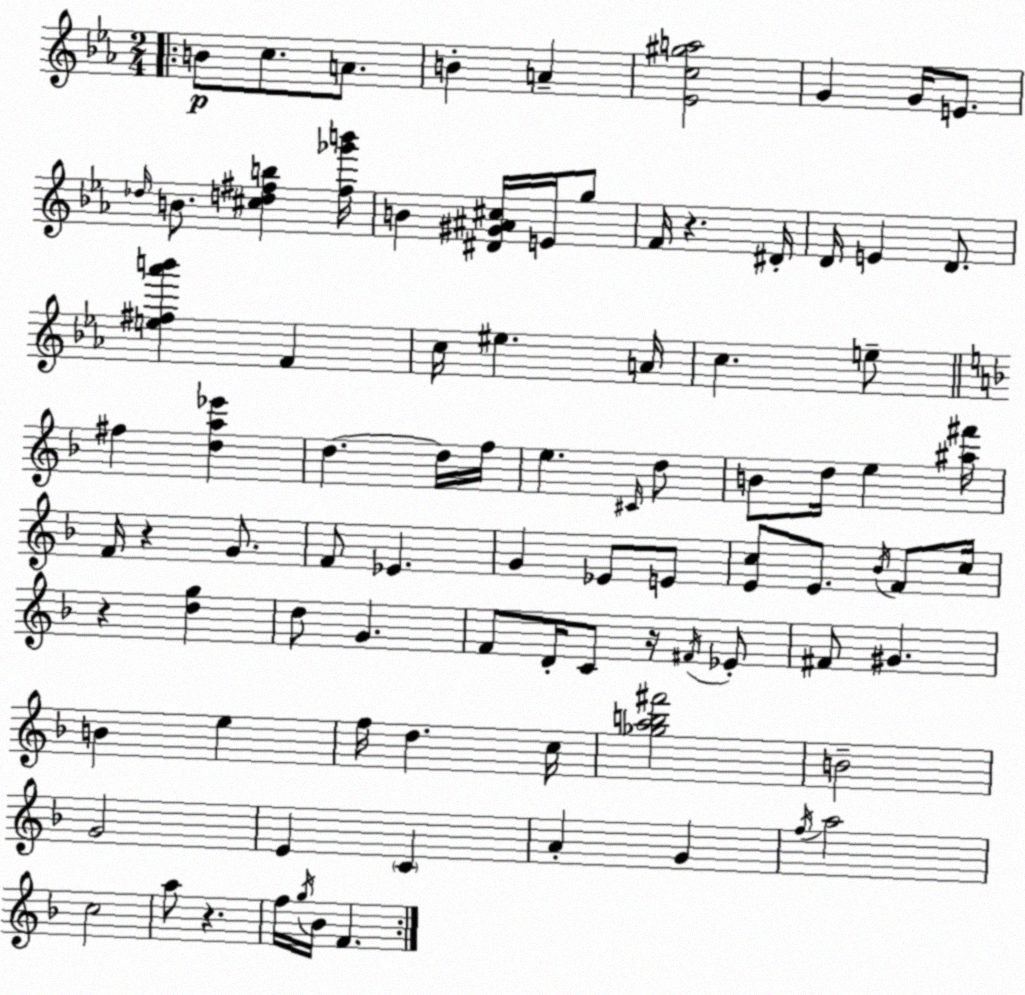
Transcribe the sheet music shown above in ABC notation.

X:1
T:
M:2/4
L:1/8
K:Eb
|: !p!=B c3/2 =A3/2 | .=B2 !tenuto!=A2 | [Ec^g=a]4 | G2 G/2 =E3/2 |
{_d/2} =B3/2 [^c=d^f=b]2 [^f_g'=b']/2 | =B2 [^D^G^A^c]/2 =E/2 =g | F/2 z3 .^D/2 | D/2 =E2 D3/2 |
[=e^fa'=b']2 =F2 | c/2 ^e3 =A/2 | c3 !tenuto!=e ||
K:F
^f2 [da_e']2 | d3- d/2 f/2 | e3 {^C/2} d | =B d/2 e2 [^a^f']/2 |
F/2 z2 G3/2 | F _E3 | G2 _E =E | [Ec] E3/2 {/B/2} F c/2 |
z2 [dg]2 | d G3 | F .D/2 C z/2 {/^F/2} ._E | ^F ^G3 |
=B2 e2 | f/2 d3 c/2 | [_ga=b^f']4 | !tenuto!=B4 |
G4 | E2 C2 | .A2 G2 | {/f/2} a4 |
c4 | a z3 | f/2 {/g/2} B/2 F3 :|